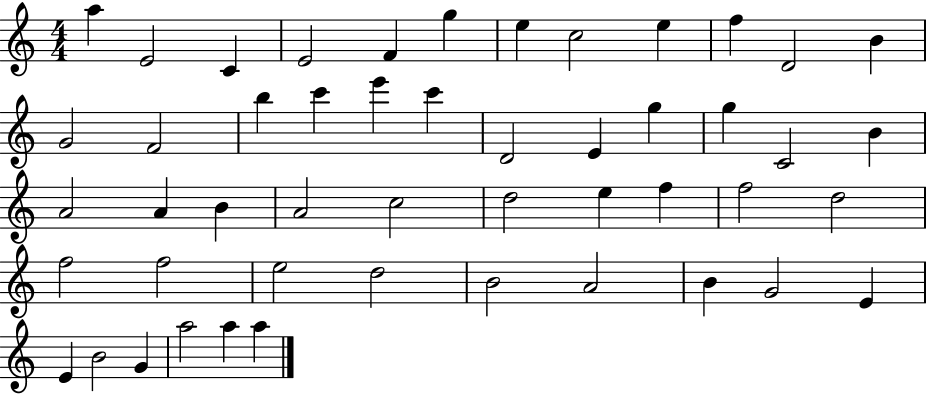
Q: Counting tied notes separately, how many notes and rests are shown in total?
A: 49